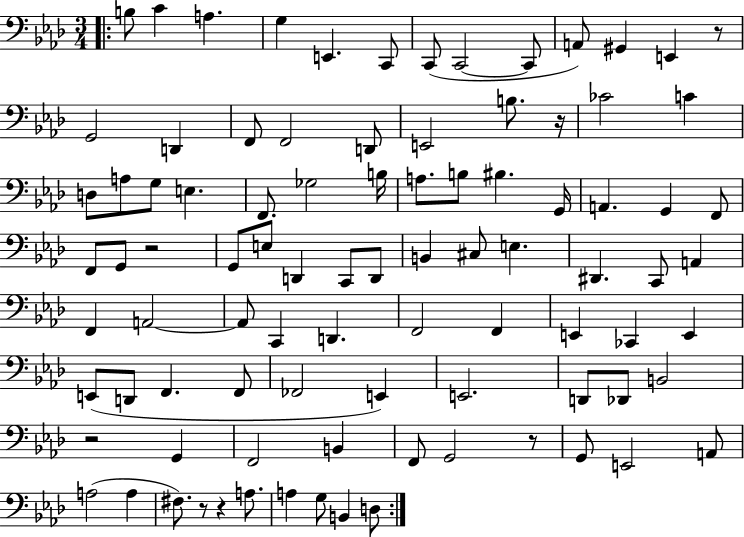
{
  \clef bass
  \numericTimeSignature
  \time 3/4
  \key aes \major
  \repeat volta 2 { \bar ".|:" b8 c'4 a4. | g4 e,4. c,8 | c,8( c,2~ c,8 | a,8) gis,4 e,4 r8 | \break g,2 d,4 | f,8 f,2 d,8 | e,2 b8. r16 | ces'2 c'4 | \break d8 a8 g8 e4. | f,8. ges2 b16 | a8. b8 bis4. g,16 | a,4. g,4 f,8 | \break f,8 g,8 r2 | g,8 e8 d,4 c,8 d,8 | b,4 cis8 e4. | dis,4. c,8 a,4 | \break f,4 a,2~ | a,8 c,4 d,4. | f,2 f,4 | e,4 ces,4 e,4 | \break e,8( d,8 f,4. f,8 | fes,2 e,4) | e,2. | d,8 des,8 b,2 | \break r2 g,4 | f,2 b,4 | f,8 g,2 r8 | g,8 e,2 a,8 | \break a2( a4 | fis8.) r8 r4 a8. | a4 g8 b,4 d8 | }
}